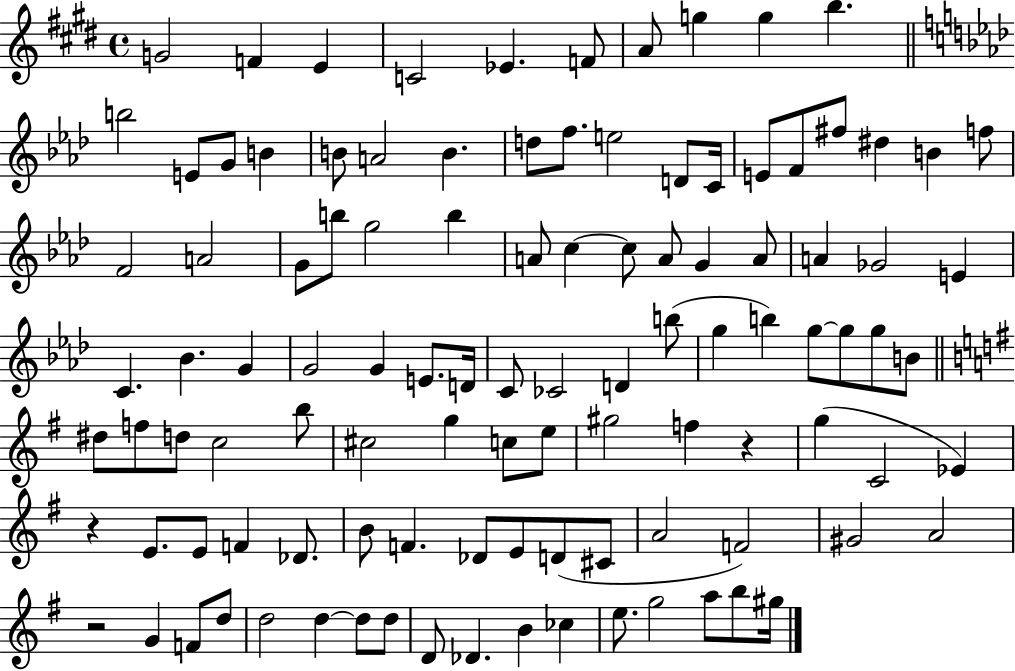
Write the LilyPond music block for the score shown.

{
  \clef treble
  \time 4/4
  \defaultTimeSignature
  \key e \major
  g'2 f'4 e'4 | c'2 ees'4. f'8 | a'8 g''4 g''4 b''4. | \bar "||" \break \key aes \major b''2 e'8 g'8 b'4 | b'8 a'2 b'4. | d''8 f''8. e''2 d'8 c'16 | e'8 f'8 fis''8 dis''4 b'4 f''8 | \break f'2 a'2 | g'8 b''8 g''2 b''4 | a'8 c''4~ c''8 a'8 g'4 a'8 | a'4 ges'2 e'4 | \break c'4. bes'4. g'4 | g'2 g'4 e'8. d'16 | c'8 ces'2 d'4 b''8( | g''4 b''4) g''8~ g''8 g''8 b'8 | \break \bar "||" \break \key g \major dis''8 f''8 d''8 c''2 b''8 | cis''2 g''4 c''8 e''8 | gis''2 f''4 r4 | g''4( c'2 ees'4) | \break r4 e'8. e'8 f'4 des'8. | b'8 f'4. des'8 e'8 d'8( cis'8 | a'2 f'2) | gis'2 a'2 | \break r2 g'4 f'8 d''8 | d''2 d''4~ d''8 d''8 | d'8 des'4. b'4 ces''4 | e''8. g''2 a''8 b''8 gis''16 | \break \bar "|."
}